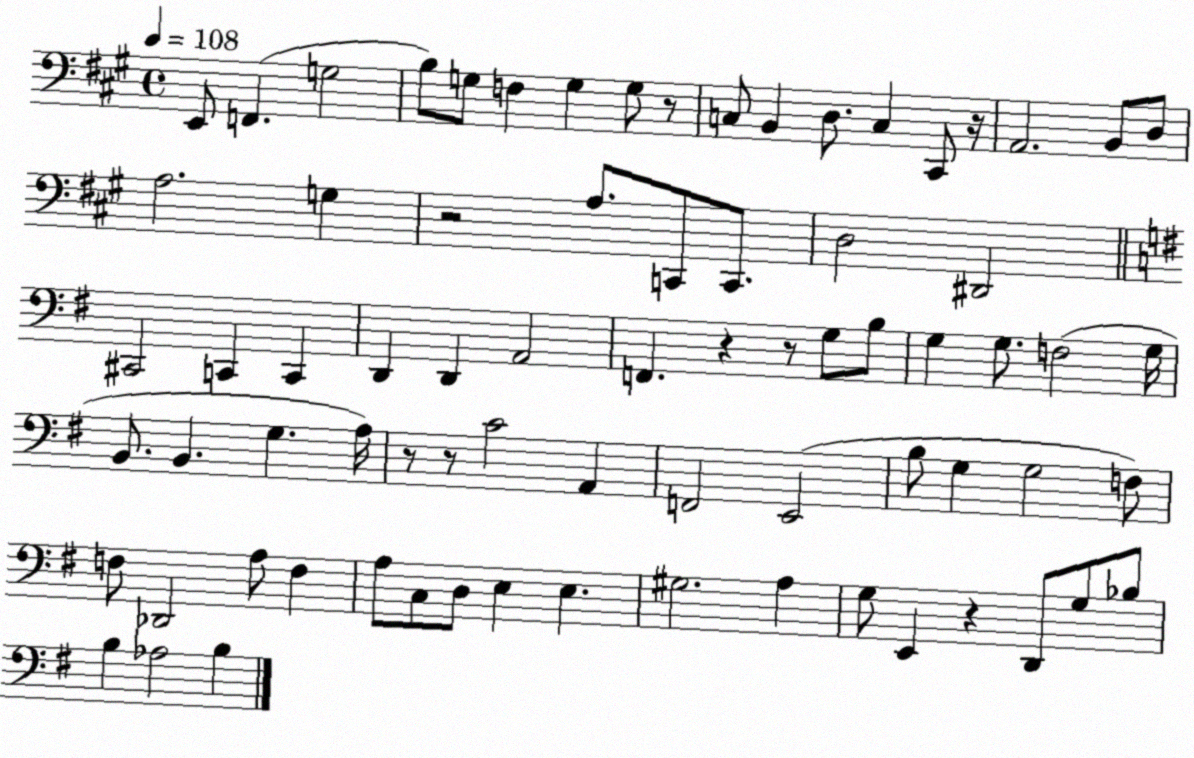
X:1
T:
M:C
L:1/8
Q:1/4=108
K:A clef=bass
E,, (=F,,3 =G,4 | B,) =G, =F,2 =G,2 =G, z | =C, B,,2 D,3/2 =C,2 ^C,, z/2 | A,,6 B,, D, |
A,6 =G,2 | z4 A,3/2 =C,, =C,,3/2 | D,4 ^D,,4 ||
K:G clef=bass
^C,,4 =C,,2 =C,,2 | D,,2 D,,2 A,,4 | =F,,3 z2 z G, B, | G,2 G,3/2 (=F,4 G,/2 |
B,,3/2 B,,3 G,3 A,/2) | z z C4 A,,2 | =F,,4 (E,,4 | B, G,2 G,4 =F,) |
=F, _D,,4 A, =F,2 | A, C, D, E,2 E,3 | ^G,6 A,2 | G, E,,2 z2 D,, G, _B, |
B,2 _A,4 B,2 |]